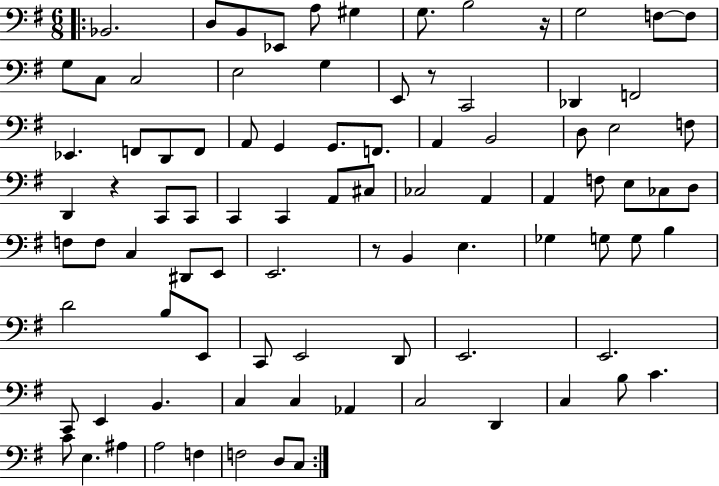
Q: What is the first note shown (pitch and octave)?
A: Bb2